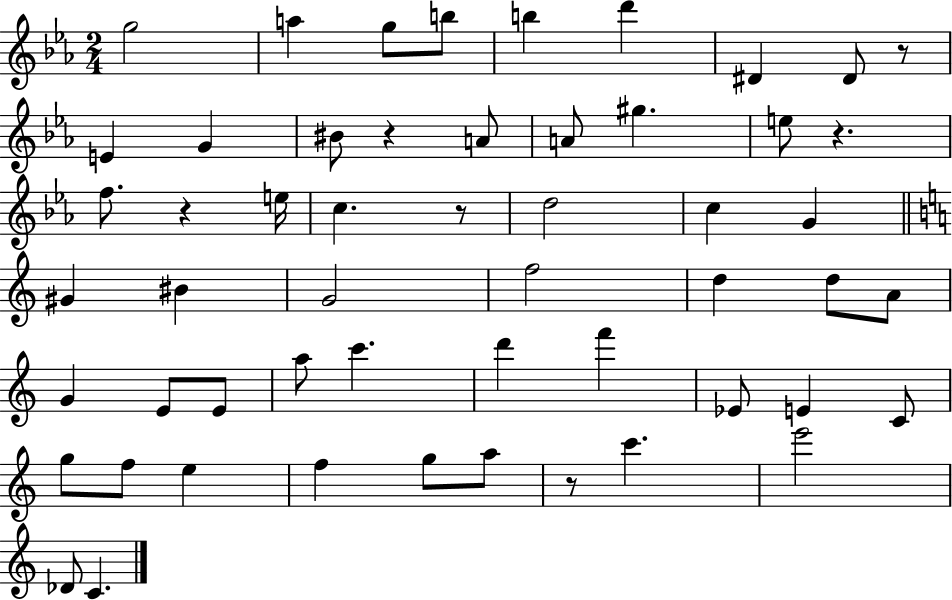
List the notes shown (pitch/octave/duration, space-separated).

G5/h A5/q G5/e B5/e B5/q D6/q D#4/q D#4/e R/e E4/q G4/q B#4/e R/q A4/e A4/e G#5/q. E5/e R/q. F5/e. R/q E5/s C5/q. R/e D5/h C5/q G4/q G#4/q B#4/q G4/h F5/h D5/q D5/e A4/e G4/q E4/e E4/e A5/e C6/q. D6/q F6/q Eb4/e E4/q C4/e G5/e F5/e E5/q F5/q G5/e A5/e R/e C6/q. E6/h Db4/e C4/q.